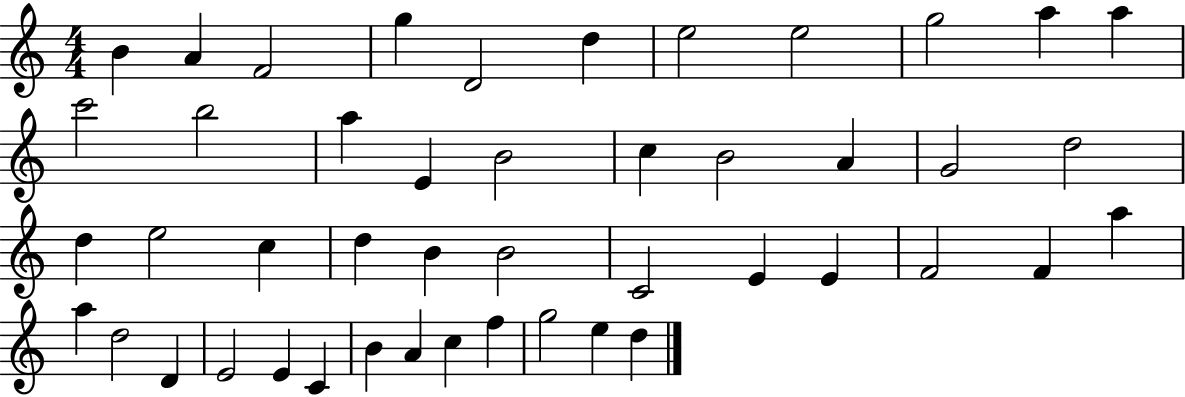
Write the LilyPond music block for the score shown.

{
  \clef treble
  \numericTimeSignature
  \time 4/4
  \key c \major
  b'4 a'4 f'2 | g''4 d'2 d''4 | e''2 e''2 | g''2 a''4 a''4 | \break c'''2 b''2 | a''4 e'4 b'2 | c''4 b'2 a'4 | g'2 d''2 | \break d''4 e''2 c''4 | d''4 b'4 b'2 | c'2 e'4 e'4 | f'2 f'4 a''4 | \break a''4 d''2 d'4 | e'2 e'4 c'4 | b'4 a'4 c''4 f''4 | g''2 e''4 d''4 | \break \bar "|."
}